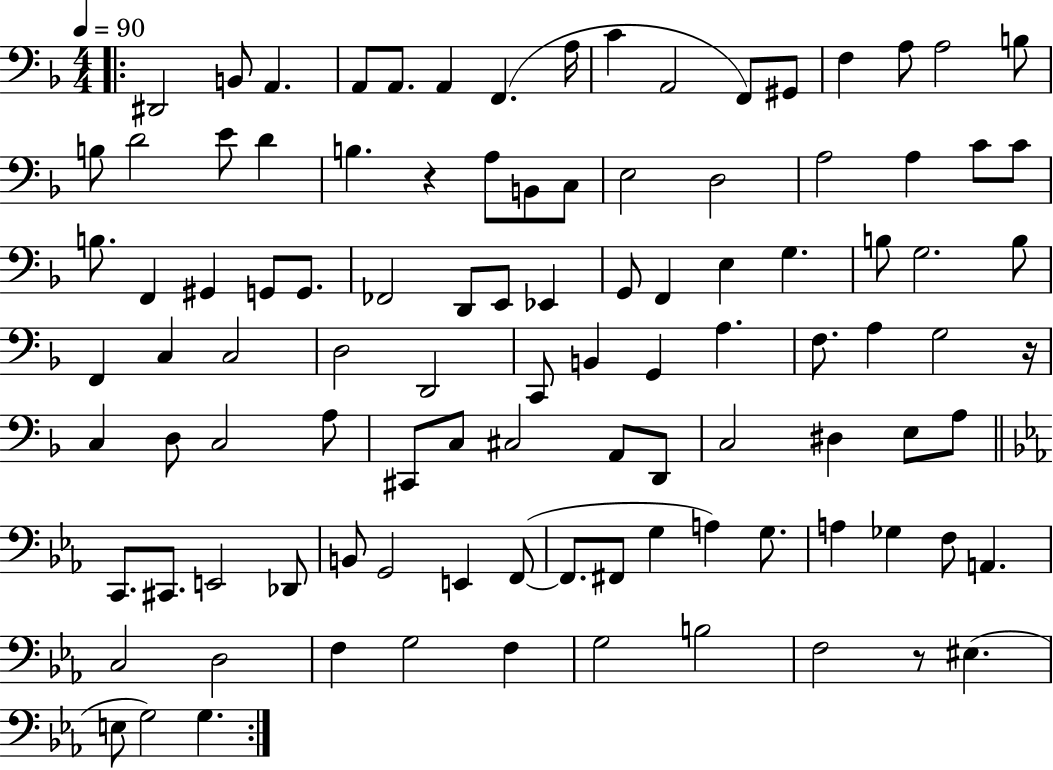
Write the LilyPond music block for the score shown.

{
  \clef bass
  \numericTimeSignature
  \time 4/4
  \key f \major
  \tempo 4 = 90
  \repeat volta 2 { \bar ".|:" dis,2 b,8 a,4. | a,8 a,8. a,4 f,4.( a16 | c'4 a,2 f,8) gis,8 | f4 a8 a2 b8 | \break b8 d'2 e'8 d'4 | b4. r4 a8 b,8 c8 | e2 d2 | a2 a4 c'8 c'8 | \break b8. f,4 gis,4 g,8 g,8. | fes,2 d,8 e,8 ees,4 | g,8 f,4 e4 g4. | b8 g2. b8 | \break f,4 c4 c2 | d2 d,2 | c,8 b,4 g,4 a4. | f8. a4 g2 r16 | \break c4 d8 c2 a8 | cis,8 c8 cis2 a,8 d,8 | c2 dis4 e8 a8 | \bar "||" \break \key ees \major c,8. cis,8. e,2 des,8 | b,8 g,2 e,4 f,8~( | f,8. fis,8 g4 a4) g8. | a4 ges4 f8 a,4. | \break c2 d2 | f4 g2 f4 | g2 b2 | f2 r8 eis4.( | \break e8 g2) g4. | }
}